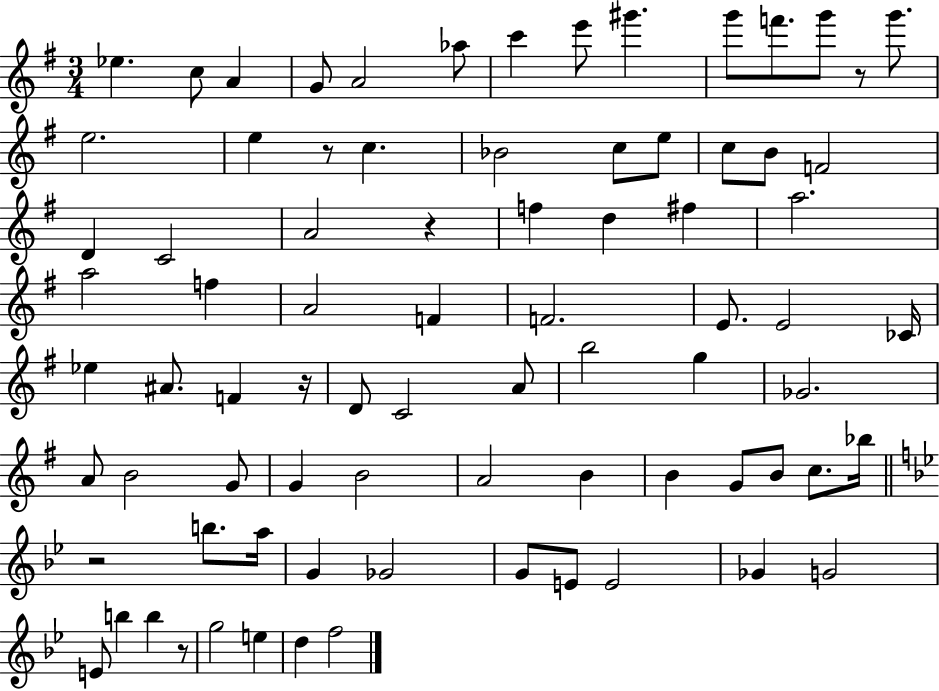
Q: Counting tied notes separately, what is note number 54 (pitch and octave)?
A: B4